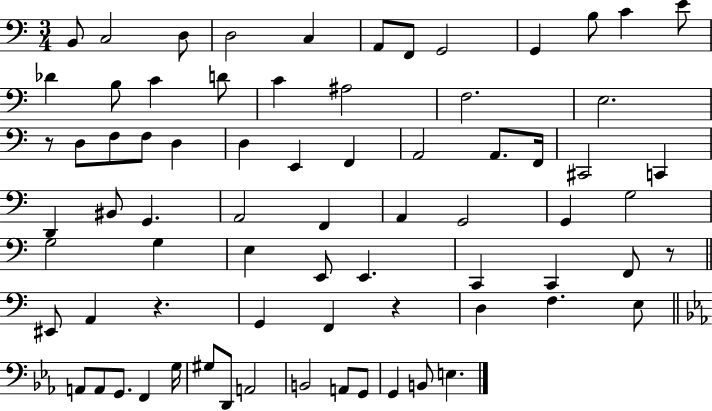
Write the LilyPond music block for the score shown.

{
  \clef bass
  \numericTimeSignature
  \time 3/4
  \key c \major
  b,8 c2 d8 | d2 c4 | a,8 f,8 g,2 | g,4 b8 c'4 e'8 | \break des'4 b8 c'4 d'8 | c'4 ais2 | f2. | e2. | \break r8 d8 f8 f8 d4 | d4 e,4 f,4 | a,2 a,8. f,16 | cis,2 c,4 | \break d,4 bis,8 g,4. | a,2 f,4 | a,4 g,2 | g,4 g2 | \break g2 g4 | e4 e,8 e,4. | c,4 c,4 f,8 r8 | \bar "||" \break \key a \minor eis,8 a,4 r4. | g,4 f,4 r4 | d4 f4. e8 | \bar "||" \break \key c \minor a,8 a,8 g,8. f,4 g16 | gis8 d,8 a,2 | b,2 a,8 g,8 | g,4 b,8 e4. | \break \bar "|."
}